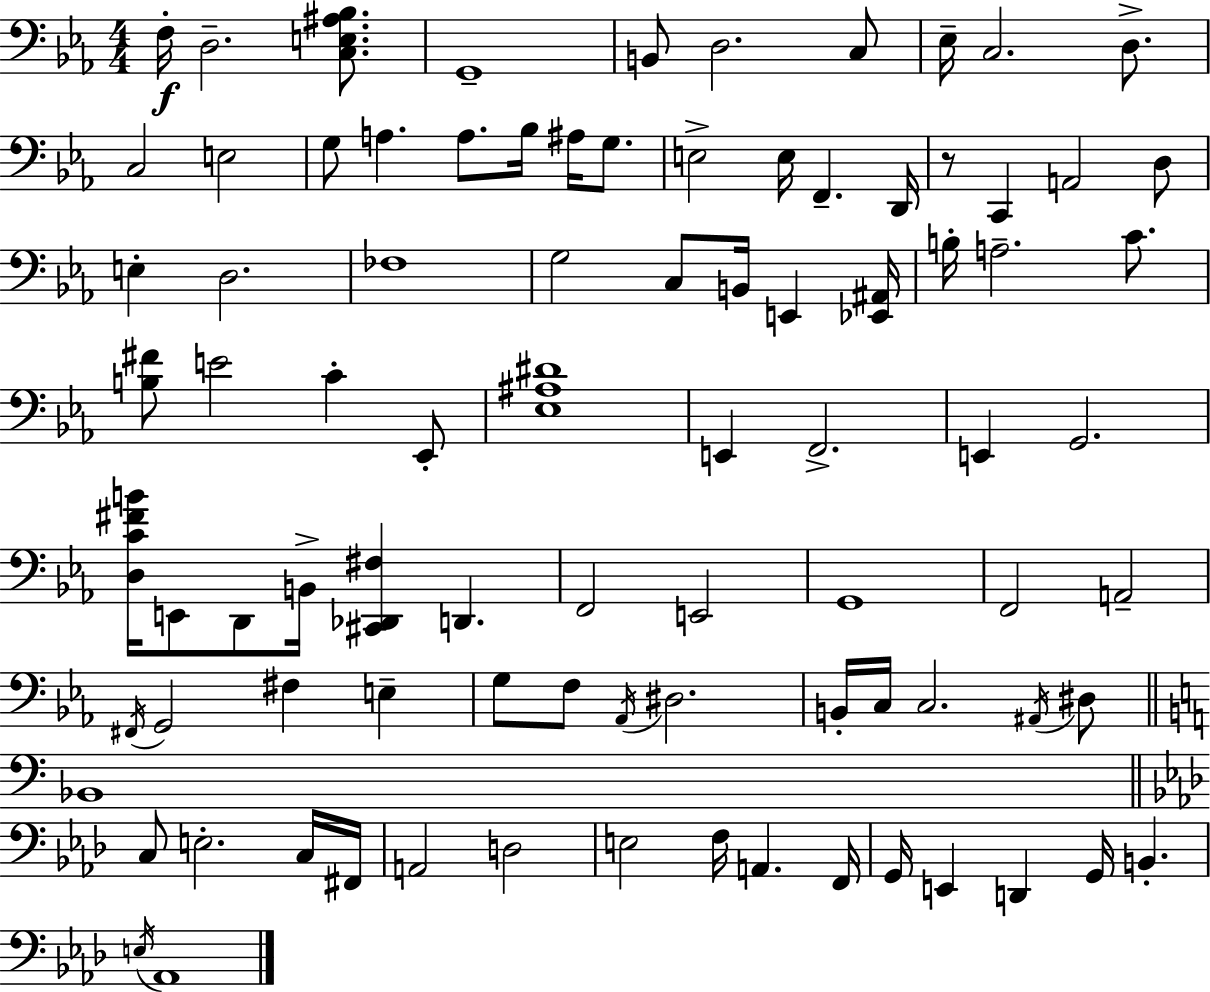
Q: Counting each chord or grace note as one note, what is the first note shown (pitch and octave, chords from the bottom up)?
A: F3